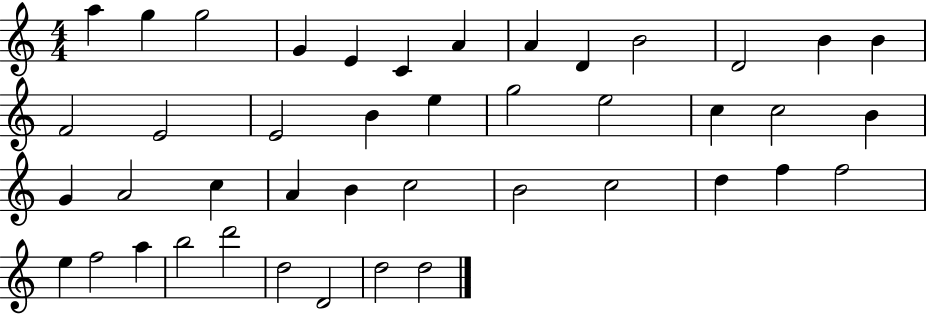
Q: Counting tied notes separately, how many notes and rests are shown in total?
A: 43